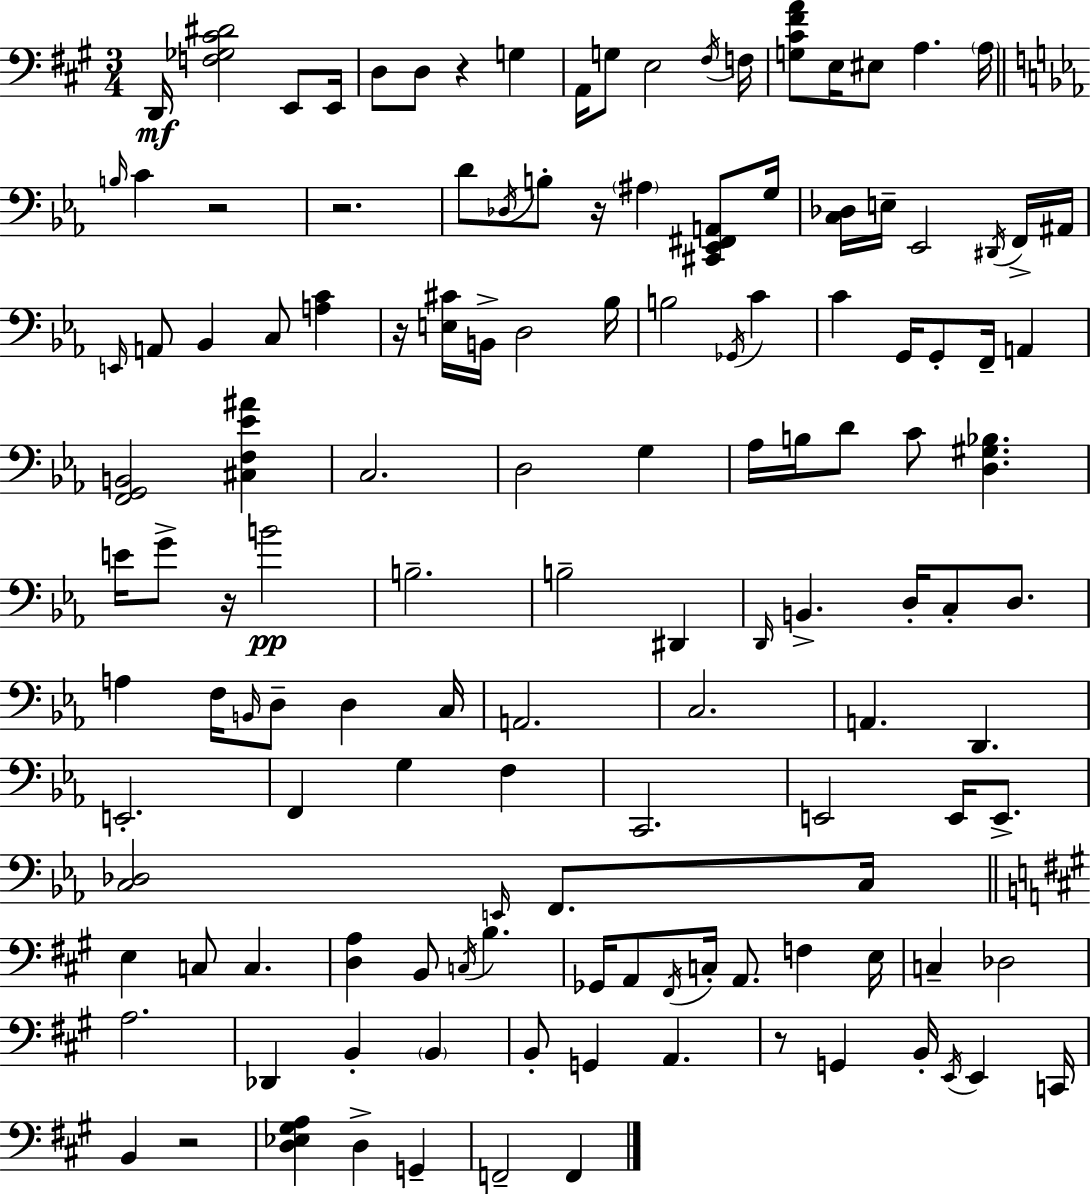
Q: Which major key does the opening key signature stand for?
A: A major